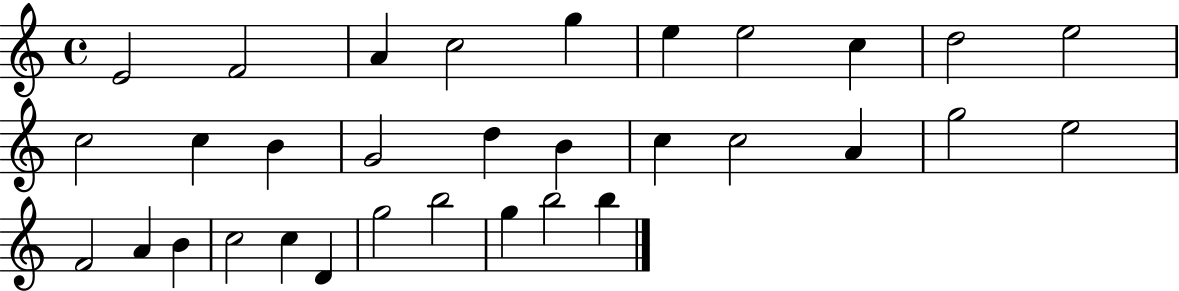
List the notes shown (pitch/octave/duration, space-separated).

E4/h F4/h A4/q C5/h G5/q E5/q E5/h C5/q D5/h E5/h C5/h C5/q B4/q G4/h D5/q B4/q C5/q C5/h A4/q G5/h E5/h F4/h A4/q B4/q C5/h C5/q D4/q G5/h B5/h G5/q B5/h B5/q